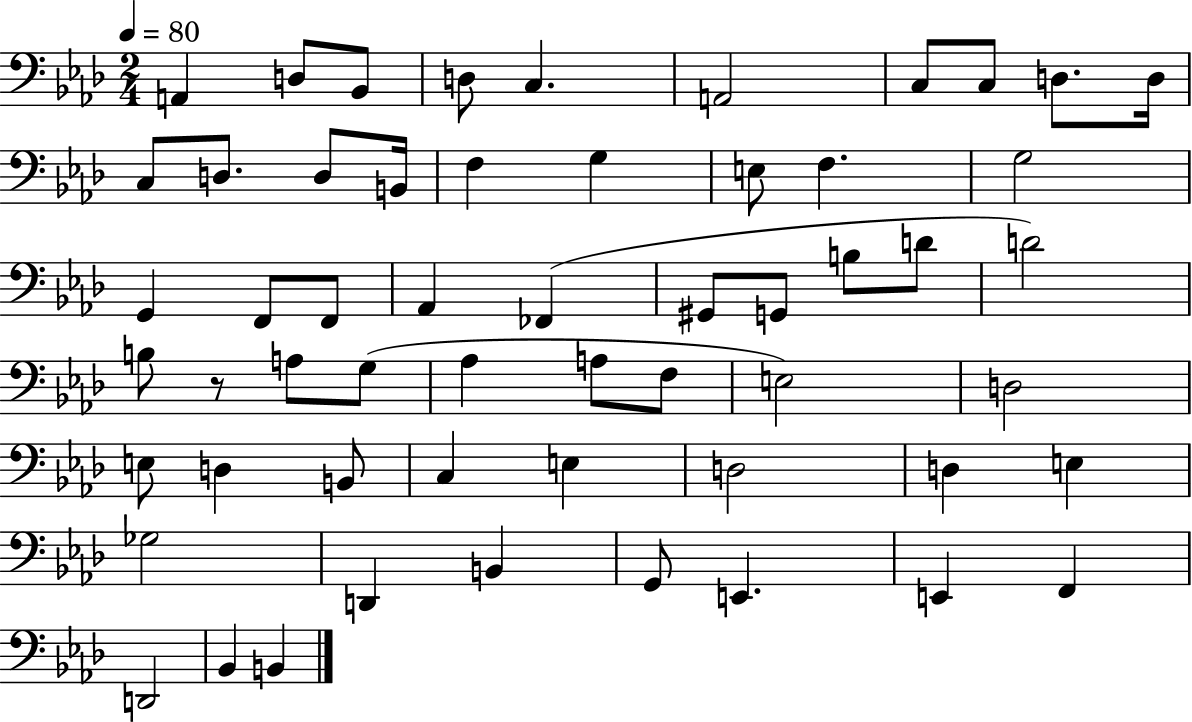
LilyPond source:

{
  \clef bass
  \numericTimeSignature
  \time 2/4
  \key aes \major
  \tempo 4 = 80
  a,4 d8 bes,8 | d8 c4. | a,2 | c8 c8 d8. d16 | \break c8 d8. d8 b,16 | f4 g4 | e8 f4. | g2 | \break g,4 f,8 f,8 | aes,4 fes,4( | gis,8 g,8 b8 d'8 | d'2) | \break b8 r8 a8 g8( | aes4 a8 f8 | e2) | d2 | \break e8 d4 b,8 | c4 e4 | d2 | d4 e4 | \break ges2 | d,4 b,4 | g,8 e,4. | e,4 f,4 | \break d,2 | bes,4 b,4 | \bar "|."
}